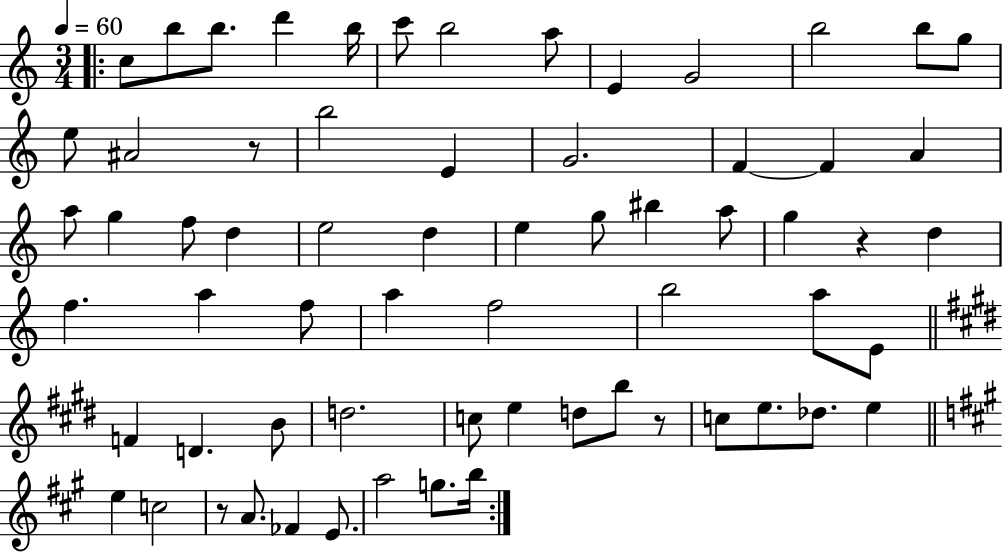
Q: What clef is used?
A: treble